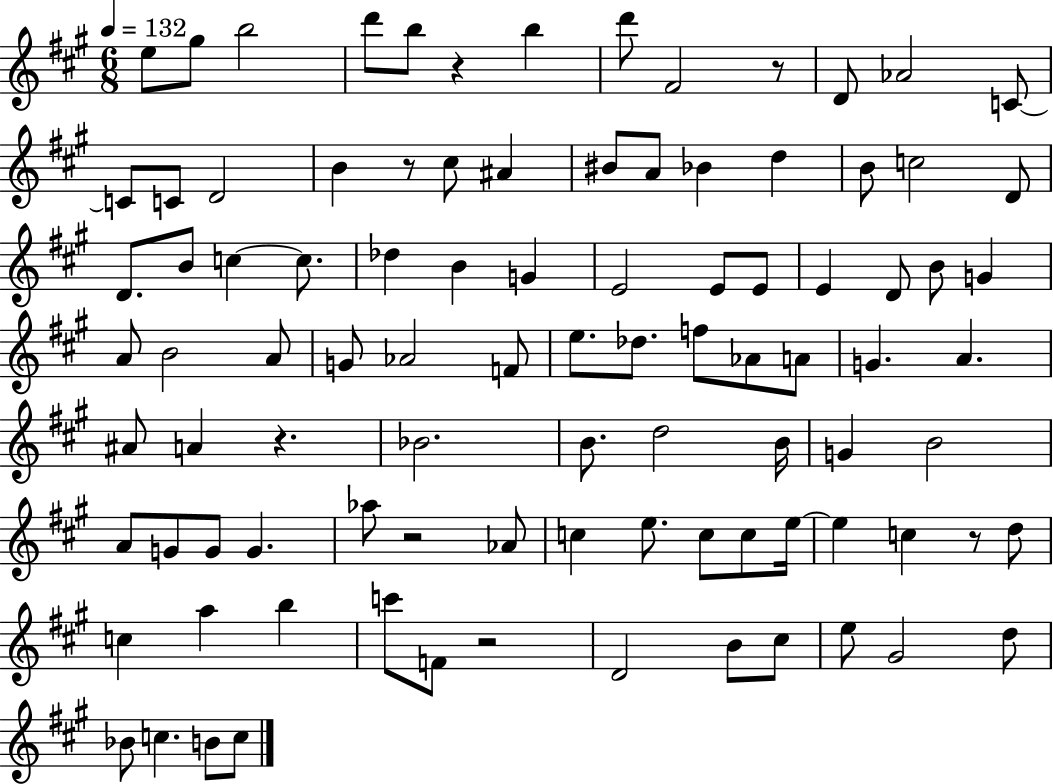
E5/e G#5/e B5/h D6/e B5/e R/q B5/q D6/e F#4/h R/e D4/e Ab4/h C4/e C4/e C4/e D4/h B4/q R/e C#5/e A#4/q B#4/e A4/e Bb4/q D5/q B4/e C5/h D4/e D4/e. B4/e C5/q C5/e. Db5/q B4/q G4/q E4/h E4/e E4/e E4/q D4/e B4/e G4/q A4/e B4/h A4/e G4/e Ab4/h F4/e E5/e. Db5/e. F5/e Ab4/e A4/e G4/q. A4/q. A#4/e A4/q R/q. Bb4/h. B4/e. D5/h B4/s G4/q B4/h A4/e G4/e G4/e G4/q. Ab5/e R/h Ab4/e C5/q E5/e. C5/e C5/e E5/s E5/q C5/q R/e D5/e C5/q A5/q B5/q C6/e F4/e R/h D4/h B4/e C#5/e E5/e G#4/h D5/e Bb4/e C5/q. B4/e C5/e